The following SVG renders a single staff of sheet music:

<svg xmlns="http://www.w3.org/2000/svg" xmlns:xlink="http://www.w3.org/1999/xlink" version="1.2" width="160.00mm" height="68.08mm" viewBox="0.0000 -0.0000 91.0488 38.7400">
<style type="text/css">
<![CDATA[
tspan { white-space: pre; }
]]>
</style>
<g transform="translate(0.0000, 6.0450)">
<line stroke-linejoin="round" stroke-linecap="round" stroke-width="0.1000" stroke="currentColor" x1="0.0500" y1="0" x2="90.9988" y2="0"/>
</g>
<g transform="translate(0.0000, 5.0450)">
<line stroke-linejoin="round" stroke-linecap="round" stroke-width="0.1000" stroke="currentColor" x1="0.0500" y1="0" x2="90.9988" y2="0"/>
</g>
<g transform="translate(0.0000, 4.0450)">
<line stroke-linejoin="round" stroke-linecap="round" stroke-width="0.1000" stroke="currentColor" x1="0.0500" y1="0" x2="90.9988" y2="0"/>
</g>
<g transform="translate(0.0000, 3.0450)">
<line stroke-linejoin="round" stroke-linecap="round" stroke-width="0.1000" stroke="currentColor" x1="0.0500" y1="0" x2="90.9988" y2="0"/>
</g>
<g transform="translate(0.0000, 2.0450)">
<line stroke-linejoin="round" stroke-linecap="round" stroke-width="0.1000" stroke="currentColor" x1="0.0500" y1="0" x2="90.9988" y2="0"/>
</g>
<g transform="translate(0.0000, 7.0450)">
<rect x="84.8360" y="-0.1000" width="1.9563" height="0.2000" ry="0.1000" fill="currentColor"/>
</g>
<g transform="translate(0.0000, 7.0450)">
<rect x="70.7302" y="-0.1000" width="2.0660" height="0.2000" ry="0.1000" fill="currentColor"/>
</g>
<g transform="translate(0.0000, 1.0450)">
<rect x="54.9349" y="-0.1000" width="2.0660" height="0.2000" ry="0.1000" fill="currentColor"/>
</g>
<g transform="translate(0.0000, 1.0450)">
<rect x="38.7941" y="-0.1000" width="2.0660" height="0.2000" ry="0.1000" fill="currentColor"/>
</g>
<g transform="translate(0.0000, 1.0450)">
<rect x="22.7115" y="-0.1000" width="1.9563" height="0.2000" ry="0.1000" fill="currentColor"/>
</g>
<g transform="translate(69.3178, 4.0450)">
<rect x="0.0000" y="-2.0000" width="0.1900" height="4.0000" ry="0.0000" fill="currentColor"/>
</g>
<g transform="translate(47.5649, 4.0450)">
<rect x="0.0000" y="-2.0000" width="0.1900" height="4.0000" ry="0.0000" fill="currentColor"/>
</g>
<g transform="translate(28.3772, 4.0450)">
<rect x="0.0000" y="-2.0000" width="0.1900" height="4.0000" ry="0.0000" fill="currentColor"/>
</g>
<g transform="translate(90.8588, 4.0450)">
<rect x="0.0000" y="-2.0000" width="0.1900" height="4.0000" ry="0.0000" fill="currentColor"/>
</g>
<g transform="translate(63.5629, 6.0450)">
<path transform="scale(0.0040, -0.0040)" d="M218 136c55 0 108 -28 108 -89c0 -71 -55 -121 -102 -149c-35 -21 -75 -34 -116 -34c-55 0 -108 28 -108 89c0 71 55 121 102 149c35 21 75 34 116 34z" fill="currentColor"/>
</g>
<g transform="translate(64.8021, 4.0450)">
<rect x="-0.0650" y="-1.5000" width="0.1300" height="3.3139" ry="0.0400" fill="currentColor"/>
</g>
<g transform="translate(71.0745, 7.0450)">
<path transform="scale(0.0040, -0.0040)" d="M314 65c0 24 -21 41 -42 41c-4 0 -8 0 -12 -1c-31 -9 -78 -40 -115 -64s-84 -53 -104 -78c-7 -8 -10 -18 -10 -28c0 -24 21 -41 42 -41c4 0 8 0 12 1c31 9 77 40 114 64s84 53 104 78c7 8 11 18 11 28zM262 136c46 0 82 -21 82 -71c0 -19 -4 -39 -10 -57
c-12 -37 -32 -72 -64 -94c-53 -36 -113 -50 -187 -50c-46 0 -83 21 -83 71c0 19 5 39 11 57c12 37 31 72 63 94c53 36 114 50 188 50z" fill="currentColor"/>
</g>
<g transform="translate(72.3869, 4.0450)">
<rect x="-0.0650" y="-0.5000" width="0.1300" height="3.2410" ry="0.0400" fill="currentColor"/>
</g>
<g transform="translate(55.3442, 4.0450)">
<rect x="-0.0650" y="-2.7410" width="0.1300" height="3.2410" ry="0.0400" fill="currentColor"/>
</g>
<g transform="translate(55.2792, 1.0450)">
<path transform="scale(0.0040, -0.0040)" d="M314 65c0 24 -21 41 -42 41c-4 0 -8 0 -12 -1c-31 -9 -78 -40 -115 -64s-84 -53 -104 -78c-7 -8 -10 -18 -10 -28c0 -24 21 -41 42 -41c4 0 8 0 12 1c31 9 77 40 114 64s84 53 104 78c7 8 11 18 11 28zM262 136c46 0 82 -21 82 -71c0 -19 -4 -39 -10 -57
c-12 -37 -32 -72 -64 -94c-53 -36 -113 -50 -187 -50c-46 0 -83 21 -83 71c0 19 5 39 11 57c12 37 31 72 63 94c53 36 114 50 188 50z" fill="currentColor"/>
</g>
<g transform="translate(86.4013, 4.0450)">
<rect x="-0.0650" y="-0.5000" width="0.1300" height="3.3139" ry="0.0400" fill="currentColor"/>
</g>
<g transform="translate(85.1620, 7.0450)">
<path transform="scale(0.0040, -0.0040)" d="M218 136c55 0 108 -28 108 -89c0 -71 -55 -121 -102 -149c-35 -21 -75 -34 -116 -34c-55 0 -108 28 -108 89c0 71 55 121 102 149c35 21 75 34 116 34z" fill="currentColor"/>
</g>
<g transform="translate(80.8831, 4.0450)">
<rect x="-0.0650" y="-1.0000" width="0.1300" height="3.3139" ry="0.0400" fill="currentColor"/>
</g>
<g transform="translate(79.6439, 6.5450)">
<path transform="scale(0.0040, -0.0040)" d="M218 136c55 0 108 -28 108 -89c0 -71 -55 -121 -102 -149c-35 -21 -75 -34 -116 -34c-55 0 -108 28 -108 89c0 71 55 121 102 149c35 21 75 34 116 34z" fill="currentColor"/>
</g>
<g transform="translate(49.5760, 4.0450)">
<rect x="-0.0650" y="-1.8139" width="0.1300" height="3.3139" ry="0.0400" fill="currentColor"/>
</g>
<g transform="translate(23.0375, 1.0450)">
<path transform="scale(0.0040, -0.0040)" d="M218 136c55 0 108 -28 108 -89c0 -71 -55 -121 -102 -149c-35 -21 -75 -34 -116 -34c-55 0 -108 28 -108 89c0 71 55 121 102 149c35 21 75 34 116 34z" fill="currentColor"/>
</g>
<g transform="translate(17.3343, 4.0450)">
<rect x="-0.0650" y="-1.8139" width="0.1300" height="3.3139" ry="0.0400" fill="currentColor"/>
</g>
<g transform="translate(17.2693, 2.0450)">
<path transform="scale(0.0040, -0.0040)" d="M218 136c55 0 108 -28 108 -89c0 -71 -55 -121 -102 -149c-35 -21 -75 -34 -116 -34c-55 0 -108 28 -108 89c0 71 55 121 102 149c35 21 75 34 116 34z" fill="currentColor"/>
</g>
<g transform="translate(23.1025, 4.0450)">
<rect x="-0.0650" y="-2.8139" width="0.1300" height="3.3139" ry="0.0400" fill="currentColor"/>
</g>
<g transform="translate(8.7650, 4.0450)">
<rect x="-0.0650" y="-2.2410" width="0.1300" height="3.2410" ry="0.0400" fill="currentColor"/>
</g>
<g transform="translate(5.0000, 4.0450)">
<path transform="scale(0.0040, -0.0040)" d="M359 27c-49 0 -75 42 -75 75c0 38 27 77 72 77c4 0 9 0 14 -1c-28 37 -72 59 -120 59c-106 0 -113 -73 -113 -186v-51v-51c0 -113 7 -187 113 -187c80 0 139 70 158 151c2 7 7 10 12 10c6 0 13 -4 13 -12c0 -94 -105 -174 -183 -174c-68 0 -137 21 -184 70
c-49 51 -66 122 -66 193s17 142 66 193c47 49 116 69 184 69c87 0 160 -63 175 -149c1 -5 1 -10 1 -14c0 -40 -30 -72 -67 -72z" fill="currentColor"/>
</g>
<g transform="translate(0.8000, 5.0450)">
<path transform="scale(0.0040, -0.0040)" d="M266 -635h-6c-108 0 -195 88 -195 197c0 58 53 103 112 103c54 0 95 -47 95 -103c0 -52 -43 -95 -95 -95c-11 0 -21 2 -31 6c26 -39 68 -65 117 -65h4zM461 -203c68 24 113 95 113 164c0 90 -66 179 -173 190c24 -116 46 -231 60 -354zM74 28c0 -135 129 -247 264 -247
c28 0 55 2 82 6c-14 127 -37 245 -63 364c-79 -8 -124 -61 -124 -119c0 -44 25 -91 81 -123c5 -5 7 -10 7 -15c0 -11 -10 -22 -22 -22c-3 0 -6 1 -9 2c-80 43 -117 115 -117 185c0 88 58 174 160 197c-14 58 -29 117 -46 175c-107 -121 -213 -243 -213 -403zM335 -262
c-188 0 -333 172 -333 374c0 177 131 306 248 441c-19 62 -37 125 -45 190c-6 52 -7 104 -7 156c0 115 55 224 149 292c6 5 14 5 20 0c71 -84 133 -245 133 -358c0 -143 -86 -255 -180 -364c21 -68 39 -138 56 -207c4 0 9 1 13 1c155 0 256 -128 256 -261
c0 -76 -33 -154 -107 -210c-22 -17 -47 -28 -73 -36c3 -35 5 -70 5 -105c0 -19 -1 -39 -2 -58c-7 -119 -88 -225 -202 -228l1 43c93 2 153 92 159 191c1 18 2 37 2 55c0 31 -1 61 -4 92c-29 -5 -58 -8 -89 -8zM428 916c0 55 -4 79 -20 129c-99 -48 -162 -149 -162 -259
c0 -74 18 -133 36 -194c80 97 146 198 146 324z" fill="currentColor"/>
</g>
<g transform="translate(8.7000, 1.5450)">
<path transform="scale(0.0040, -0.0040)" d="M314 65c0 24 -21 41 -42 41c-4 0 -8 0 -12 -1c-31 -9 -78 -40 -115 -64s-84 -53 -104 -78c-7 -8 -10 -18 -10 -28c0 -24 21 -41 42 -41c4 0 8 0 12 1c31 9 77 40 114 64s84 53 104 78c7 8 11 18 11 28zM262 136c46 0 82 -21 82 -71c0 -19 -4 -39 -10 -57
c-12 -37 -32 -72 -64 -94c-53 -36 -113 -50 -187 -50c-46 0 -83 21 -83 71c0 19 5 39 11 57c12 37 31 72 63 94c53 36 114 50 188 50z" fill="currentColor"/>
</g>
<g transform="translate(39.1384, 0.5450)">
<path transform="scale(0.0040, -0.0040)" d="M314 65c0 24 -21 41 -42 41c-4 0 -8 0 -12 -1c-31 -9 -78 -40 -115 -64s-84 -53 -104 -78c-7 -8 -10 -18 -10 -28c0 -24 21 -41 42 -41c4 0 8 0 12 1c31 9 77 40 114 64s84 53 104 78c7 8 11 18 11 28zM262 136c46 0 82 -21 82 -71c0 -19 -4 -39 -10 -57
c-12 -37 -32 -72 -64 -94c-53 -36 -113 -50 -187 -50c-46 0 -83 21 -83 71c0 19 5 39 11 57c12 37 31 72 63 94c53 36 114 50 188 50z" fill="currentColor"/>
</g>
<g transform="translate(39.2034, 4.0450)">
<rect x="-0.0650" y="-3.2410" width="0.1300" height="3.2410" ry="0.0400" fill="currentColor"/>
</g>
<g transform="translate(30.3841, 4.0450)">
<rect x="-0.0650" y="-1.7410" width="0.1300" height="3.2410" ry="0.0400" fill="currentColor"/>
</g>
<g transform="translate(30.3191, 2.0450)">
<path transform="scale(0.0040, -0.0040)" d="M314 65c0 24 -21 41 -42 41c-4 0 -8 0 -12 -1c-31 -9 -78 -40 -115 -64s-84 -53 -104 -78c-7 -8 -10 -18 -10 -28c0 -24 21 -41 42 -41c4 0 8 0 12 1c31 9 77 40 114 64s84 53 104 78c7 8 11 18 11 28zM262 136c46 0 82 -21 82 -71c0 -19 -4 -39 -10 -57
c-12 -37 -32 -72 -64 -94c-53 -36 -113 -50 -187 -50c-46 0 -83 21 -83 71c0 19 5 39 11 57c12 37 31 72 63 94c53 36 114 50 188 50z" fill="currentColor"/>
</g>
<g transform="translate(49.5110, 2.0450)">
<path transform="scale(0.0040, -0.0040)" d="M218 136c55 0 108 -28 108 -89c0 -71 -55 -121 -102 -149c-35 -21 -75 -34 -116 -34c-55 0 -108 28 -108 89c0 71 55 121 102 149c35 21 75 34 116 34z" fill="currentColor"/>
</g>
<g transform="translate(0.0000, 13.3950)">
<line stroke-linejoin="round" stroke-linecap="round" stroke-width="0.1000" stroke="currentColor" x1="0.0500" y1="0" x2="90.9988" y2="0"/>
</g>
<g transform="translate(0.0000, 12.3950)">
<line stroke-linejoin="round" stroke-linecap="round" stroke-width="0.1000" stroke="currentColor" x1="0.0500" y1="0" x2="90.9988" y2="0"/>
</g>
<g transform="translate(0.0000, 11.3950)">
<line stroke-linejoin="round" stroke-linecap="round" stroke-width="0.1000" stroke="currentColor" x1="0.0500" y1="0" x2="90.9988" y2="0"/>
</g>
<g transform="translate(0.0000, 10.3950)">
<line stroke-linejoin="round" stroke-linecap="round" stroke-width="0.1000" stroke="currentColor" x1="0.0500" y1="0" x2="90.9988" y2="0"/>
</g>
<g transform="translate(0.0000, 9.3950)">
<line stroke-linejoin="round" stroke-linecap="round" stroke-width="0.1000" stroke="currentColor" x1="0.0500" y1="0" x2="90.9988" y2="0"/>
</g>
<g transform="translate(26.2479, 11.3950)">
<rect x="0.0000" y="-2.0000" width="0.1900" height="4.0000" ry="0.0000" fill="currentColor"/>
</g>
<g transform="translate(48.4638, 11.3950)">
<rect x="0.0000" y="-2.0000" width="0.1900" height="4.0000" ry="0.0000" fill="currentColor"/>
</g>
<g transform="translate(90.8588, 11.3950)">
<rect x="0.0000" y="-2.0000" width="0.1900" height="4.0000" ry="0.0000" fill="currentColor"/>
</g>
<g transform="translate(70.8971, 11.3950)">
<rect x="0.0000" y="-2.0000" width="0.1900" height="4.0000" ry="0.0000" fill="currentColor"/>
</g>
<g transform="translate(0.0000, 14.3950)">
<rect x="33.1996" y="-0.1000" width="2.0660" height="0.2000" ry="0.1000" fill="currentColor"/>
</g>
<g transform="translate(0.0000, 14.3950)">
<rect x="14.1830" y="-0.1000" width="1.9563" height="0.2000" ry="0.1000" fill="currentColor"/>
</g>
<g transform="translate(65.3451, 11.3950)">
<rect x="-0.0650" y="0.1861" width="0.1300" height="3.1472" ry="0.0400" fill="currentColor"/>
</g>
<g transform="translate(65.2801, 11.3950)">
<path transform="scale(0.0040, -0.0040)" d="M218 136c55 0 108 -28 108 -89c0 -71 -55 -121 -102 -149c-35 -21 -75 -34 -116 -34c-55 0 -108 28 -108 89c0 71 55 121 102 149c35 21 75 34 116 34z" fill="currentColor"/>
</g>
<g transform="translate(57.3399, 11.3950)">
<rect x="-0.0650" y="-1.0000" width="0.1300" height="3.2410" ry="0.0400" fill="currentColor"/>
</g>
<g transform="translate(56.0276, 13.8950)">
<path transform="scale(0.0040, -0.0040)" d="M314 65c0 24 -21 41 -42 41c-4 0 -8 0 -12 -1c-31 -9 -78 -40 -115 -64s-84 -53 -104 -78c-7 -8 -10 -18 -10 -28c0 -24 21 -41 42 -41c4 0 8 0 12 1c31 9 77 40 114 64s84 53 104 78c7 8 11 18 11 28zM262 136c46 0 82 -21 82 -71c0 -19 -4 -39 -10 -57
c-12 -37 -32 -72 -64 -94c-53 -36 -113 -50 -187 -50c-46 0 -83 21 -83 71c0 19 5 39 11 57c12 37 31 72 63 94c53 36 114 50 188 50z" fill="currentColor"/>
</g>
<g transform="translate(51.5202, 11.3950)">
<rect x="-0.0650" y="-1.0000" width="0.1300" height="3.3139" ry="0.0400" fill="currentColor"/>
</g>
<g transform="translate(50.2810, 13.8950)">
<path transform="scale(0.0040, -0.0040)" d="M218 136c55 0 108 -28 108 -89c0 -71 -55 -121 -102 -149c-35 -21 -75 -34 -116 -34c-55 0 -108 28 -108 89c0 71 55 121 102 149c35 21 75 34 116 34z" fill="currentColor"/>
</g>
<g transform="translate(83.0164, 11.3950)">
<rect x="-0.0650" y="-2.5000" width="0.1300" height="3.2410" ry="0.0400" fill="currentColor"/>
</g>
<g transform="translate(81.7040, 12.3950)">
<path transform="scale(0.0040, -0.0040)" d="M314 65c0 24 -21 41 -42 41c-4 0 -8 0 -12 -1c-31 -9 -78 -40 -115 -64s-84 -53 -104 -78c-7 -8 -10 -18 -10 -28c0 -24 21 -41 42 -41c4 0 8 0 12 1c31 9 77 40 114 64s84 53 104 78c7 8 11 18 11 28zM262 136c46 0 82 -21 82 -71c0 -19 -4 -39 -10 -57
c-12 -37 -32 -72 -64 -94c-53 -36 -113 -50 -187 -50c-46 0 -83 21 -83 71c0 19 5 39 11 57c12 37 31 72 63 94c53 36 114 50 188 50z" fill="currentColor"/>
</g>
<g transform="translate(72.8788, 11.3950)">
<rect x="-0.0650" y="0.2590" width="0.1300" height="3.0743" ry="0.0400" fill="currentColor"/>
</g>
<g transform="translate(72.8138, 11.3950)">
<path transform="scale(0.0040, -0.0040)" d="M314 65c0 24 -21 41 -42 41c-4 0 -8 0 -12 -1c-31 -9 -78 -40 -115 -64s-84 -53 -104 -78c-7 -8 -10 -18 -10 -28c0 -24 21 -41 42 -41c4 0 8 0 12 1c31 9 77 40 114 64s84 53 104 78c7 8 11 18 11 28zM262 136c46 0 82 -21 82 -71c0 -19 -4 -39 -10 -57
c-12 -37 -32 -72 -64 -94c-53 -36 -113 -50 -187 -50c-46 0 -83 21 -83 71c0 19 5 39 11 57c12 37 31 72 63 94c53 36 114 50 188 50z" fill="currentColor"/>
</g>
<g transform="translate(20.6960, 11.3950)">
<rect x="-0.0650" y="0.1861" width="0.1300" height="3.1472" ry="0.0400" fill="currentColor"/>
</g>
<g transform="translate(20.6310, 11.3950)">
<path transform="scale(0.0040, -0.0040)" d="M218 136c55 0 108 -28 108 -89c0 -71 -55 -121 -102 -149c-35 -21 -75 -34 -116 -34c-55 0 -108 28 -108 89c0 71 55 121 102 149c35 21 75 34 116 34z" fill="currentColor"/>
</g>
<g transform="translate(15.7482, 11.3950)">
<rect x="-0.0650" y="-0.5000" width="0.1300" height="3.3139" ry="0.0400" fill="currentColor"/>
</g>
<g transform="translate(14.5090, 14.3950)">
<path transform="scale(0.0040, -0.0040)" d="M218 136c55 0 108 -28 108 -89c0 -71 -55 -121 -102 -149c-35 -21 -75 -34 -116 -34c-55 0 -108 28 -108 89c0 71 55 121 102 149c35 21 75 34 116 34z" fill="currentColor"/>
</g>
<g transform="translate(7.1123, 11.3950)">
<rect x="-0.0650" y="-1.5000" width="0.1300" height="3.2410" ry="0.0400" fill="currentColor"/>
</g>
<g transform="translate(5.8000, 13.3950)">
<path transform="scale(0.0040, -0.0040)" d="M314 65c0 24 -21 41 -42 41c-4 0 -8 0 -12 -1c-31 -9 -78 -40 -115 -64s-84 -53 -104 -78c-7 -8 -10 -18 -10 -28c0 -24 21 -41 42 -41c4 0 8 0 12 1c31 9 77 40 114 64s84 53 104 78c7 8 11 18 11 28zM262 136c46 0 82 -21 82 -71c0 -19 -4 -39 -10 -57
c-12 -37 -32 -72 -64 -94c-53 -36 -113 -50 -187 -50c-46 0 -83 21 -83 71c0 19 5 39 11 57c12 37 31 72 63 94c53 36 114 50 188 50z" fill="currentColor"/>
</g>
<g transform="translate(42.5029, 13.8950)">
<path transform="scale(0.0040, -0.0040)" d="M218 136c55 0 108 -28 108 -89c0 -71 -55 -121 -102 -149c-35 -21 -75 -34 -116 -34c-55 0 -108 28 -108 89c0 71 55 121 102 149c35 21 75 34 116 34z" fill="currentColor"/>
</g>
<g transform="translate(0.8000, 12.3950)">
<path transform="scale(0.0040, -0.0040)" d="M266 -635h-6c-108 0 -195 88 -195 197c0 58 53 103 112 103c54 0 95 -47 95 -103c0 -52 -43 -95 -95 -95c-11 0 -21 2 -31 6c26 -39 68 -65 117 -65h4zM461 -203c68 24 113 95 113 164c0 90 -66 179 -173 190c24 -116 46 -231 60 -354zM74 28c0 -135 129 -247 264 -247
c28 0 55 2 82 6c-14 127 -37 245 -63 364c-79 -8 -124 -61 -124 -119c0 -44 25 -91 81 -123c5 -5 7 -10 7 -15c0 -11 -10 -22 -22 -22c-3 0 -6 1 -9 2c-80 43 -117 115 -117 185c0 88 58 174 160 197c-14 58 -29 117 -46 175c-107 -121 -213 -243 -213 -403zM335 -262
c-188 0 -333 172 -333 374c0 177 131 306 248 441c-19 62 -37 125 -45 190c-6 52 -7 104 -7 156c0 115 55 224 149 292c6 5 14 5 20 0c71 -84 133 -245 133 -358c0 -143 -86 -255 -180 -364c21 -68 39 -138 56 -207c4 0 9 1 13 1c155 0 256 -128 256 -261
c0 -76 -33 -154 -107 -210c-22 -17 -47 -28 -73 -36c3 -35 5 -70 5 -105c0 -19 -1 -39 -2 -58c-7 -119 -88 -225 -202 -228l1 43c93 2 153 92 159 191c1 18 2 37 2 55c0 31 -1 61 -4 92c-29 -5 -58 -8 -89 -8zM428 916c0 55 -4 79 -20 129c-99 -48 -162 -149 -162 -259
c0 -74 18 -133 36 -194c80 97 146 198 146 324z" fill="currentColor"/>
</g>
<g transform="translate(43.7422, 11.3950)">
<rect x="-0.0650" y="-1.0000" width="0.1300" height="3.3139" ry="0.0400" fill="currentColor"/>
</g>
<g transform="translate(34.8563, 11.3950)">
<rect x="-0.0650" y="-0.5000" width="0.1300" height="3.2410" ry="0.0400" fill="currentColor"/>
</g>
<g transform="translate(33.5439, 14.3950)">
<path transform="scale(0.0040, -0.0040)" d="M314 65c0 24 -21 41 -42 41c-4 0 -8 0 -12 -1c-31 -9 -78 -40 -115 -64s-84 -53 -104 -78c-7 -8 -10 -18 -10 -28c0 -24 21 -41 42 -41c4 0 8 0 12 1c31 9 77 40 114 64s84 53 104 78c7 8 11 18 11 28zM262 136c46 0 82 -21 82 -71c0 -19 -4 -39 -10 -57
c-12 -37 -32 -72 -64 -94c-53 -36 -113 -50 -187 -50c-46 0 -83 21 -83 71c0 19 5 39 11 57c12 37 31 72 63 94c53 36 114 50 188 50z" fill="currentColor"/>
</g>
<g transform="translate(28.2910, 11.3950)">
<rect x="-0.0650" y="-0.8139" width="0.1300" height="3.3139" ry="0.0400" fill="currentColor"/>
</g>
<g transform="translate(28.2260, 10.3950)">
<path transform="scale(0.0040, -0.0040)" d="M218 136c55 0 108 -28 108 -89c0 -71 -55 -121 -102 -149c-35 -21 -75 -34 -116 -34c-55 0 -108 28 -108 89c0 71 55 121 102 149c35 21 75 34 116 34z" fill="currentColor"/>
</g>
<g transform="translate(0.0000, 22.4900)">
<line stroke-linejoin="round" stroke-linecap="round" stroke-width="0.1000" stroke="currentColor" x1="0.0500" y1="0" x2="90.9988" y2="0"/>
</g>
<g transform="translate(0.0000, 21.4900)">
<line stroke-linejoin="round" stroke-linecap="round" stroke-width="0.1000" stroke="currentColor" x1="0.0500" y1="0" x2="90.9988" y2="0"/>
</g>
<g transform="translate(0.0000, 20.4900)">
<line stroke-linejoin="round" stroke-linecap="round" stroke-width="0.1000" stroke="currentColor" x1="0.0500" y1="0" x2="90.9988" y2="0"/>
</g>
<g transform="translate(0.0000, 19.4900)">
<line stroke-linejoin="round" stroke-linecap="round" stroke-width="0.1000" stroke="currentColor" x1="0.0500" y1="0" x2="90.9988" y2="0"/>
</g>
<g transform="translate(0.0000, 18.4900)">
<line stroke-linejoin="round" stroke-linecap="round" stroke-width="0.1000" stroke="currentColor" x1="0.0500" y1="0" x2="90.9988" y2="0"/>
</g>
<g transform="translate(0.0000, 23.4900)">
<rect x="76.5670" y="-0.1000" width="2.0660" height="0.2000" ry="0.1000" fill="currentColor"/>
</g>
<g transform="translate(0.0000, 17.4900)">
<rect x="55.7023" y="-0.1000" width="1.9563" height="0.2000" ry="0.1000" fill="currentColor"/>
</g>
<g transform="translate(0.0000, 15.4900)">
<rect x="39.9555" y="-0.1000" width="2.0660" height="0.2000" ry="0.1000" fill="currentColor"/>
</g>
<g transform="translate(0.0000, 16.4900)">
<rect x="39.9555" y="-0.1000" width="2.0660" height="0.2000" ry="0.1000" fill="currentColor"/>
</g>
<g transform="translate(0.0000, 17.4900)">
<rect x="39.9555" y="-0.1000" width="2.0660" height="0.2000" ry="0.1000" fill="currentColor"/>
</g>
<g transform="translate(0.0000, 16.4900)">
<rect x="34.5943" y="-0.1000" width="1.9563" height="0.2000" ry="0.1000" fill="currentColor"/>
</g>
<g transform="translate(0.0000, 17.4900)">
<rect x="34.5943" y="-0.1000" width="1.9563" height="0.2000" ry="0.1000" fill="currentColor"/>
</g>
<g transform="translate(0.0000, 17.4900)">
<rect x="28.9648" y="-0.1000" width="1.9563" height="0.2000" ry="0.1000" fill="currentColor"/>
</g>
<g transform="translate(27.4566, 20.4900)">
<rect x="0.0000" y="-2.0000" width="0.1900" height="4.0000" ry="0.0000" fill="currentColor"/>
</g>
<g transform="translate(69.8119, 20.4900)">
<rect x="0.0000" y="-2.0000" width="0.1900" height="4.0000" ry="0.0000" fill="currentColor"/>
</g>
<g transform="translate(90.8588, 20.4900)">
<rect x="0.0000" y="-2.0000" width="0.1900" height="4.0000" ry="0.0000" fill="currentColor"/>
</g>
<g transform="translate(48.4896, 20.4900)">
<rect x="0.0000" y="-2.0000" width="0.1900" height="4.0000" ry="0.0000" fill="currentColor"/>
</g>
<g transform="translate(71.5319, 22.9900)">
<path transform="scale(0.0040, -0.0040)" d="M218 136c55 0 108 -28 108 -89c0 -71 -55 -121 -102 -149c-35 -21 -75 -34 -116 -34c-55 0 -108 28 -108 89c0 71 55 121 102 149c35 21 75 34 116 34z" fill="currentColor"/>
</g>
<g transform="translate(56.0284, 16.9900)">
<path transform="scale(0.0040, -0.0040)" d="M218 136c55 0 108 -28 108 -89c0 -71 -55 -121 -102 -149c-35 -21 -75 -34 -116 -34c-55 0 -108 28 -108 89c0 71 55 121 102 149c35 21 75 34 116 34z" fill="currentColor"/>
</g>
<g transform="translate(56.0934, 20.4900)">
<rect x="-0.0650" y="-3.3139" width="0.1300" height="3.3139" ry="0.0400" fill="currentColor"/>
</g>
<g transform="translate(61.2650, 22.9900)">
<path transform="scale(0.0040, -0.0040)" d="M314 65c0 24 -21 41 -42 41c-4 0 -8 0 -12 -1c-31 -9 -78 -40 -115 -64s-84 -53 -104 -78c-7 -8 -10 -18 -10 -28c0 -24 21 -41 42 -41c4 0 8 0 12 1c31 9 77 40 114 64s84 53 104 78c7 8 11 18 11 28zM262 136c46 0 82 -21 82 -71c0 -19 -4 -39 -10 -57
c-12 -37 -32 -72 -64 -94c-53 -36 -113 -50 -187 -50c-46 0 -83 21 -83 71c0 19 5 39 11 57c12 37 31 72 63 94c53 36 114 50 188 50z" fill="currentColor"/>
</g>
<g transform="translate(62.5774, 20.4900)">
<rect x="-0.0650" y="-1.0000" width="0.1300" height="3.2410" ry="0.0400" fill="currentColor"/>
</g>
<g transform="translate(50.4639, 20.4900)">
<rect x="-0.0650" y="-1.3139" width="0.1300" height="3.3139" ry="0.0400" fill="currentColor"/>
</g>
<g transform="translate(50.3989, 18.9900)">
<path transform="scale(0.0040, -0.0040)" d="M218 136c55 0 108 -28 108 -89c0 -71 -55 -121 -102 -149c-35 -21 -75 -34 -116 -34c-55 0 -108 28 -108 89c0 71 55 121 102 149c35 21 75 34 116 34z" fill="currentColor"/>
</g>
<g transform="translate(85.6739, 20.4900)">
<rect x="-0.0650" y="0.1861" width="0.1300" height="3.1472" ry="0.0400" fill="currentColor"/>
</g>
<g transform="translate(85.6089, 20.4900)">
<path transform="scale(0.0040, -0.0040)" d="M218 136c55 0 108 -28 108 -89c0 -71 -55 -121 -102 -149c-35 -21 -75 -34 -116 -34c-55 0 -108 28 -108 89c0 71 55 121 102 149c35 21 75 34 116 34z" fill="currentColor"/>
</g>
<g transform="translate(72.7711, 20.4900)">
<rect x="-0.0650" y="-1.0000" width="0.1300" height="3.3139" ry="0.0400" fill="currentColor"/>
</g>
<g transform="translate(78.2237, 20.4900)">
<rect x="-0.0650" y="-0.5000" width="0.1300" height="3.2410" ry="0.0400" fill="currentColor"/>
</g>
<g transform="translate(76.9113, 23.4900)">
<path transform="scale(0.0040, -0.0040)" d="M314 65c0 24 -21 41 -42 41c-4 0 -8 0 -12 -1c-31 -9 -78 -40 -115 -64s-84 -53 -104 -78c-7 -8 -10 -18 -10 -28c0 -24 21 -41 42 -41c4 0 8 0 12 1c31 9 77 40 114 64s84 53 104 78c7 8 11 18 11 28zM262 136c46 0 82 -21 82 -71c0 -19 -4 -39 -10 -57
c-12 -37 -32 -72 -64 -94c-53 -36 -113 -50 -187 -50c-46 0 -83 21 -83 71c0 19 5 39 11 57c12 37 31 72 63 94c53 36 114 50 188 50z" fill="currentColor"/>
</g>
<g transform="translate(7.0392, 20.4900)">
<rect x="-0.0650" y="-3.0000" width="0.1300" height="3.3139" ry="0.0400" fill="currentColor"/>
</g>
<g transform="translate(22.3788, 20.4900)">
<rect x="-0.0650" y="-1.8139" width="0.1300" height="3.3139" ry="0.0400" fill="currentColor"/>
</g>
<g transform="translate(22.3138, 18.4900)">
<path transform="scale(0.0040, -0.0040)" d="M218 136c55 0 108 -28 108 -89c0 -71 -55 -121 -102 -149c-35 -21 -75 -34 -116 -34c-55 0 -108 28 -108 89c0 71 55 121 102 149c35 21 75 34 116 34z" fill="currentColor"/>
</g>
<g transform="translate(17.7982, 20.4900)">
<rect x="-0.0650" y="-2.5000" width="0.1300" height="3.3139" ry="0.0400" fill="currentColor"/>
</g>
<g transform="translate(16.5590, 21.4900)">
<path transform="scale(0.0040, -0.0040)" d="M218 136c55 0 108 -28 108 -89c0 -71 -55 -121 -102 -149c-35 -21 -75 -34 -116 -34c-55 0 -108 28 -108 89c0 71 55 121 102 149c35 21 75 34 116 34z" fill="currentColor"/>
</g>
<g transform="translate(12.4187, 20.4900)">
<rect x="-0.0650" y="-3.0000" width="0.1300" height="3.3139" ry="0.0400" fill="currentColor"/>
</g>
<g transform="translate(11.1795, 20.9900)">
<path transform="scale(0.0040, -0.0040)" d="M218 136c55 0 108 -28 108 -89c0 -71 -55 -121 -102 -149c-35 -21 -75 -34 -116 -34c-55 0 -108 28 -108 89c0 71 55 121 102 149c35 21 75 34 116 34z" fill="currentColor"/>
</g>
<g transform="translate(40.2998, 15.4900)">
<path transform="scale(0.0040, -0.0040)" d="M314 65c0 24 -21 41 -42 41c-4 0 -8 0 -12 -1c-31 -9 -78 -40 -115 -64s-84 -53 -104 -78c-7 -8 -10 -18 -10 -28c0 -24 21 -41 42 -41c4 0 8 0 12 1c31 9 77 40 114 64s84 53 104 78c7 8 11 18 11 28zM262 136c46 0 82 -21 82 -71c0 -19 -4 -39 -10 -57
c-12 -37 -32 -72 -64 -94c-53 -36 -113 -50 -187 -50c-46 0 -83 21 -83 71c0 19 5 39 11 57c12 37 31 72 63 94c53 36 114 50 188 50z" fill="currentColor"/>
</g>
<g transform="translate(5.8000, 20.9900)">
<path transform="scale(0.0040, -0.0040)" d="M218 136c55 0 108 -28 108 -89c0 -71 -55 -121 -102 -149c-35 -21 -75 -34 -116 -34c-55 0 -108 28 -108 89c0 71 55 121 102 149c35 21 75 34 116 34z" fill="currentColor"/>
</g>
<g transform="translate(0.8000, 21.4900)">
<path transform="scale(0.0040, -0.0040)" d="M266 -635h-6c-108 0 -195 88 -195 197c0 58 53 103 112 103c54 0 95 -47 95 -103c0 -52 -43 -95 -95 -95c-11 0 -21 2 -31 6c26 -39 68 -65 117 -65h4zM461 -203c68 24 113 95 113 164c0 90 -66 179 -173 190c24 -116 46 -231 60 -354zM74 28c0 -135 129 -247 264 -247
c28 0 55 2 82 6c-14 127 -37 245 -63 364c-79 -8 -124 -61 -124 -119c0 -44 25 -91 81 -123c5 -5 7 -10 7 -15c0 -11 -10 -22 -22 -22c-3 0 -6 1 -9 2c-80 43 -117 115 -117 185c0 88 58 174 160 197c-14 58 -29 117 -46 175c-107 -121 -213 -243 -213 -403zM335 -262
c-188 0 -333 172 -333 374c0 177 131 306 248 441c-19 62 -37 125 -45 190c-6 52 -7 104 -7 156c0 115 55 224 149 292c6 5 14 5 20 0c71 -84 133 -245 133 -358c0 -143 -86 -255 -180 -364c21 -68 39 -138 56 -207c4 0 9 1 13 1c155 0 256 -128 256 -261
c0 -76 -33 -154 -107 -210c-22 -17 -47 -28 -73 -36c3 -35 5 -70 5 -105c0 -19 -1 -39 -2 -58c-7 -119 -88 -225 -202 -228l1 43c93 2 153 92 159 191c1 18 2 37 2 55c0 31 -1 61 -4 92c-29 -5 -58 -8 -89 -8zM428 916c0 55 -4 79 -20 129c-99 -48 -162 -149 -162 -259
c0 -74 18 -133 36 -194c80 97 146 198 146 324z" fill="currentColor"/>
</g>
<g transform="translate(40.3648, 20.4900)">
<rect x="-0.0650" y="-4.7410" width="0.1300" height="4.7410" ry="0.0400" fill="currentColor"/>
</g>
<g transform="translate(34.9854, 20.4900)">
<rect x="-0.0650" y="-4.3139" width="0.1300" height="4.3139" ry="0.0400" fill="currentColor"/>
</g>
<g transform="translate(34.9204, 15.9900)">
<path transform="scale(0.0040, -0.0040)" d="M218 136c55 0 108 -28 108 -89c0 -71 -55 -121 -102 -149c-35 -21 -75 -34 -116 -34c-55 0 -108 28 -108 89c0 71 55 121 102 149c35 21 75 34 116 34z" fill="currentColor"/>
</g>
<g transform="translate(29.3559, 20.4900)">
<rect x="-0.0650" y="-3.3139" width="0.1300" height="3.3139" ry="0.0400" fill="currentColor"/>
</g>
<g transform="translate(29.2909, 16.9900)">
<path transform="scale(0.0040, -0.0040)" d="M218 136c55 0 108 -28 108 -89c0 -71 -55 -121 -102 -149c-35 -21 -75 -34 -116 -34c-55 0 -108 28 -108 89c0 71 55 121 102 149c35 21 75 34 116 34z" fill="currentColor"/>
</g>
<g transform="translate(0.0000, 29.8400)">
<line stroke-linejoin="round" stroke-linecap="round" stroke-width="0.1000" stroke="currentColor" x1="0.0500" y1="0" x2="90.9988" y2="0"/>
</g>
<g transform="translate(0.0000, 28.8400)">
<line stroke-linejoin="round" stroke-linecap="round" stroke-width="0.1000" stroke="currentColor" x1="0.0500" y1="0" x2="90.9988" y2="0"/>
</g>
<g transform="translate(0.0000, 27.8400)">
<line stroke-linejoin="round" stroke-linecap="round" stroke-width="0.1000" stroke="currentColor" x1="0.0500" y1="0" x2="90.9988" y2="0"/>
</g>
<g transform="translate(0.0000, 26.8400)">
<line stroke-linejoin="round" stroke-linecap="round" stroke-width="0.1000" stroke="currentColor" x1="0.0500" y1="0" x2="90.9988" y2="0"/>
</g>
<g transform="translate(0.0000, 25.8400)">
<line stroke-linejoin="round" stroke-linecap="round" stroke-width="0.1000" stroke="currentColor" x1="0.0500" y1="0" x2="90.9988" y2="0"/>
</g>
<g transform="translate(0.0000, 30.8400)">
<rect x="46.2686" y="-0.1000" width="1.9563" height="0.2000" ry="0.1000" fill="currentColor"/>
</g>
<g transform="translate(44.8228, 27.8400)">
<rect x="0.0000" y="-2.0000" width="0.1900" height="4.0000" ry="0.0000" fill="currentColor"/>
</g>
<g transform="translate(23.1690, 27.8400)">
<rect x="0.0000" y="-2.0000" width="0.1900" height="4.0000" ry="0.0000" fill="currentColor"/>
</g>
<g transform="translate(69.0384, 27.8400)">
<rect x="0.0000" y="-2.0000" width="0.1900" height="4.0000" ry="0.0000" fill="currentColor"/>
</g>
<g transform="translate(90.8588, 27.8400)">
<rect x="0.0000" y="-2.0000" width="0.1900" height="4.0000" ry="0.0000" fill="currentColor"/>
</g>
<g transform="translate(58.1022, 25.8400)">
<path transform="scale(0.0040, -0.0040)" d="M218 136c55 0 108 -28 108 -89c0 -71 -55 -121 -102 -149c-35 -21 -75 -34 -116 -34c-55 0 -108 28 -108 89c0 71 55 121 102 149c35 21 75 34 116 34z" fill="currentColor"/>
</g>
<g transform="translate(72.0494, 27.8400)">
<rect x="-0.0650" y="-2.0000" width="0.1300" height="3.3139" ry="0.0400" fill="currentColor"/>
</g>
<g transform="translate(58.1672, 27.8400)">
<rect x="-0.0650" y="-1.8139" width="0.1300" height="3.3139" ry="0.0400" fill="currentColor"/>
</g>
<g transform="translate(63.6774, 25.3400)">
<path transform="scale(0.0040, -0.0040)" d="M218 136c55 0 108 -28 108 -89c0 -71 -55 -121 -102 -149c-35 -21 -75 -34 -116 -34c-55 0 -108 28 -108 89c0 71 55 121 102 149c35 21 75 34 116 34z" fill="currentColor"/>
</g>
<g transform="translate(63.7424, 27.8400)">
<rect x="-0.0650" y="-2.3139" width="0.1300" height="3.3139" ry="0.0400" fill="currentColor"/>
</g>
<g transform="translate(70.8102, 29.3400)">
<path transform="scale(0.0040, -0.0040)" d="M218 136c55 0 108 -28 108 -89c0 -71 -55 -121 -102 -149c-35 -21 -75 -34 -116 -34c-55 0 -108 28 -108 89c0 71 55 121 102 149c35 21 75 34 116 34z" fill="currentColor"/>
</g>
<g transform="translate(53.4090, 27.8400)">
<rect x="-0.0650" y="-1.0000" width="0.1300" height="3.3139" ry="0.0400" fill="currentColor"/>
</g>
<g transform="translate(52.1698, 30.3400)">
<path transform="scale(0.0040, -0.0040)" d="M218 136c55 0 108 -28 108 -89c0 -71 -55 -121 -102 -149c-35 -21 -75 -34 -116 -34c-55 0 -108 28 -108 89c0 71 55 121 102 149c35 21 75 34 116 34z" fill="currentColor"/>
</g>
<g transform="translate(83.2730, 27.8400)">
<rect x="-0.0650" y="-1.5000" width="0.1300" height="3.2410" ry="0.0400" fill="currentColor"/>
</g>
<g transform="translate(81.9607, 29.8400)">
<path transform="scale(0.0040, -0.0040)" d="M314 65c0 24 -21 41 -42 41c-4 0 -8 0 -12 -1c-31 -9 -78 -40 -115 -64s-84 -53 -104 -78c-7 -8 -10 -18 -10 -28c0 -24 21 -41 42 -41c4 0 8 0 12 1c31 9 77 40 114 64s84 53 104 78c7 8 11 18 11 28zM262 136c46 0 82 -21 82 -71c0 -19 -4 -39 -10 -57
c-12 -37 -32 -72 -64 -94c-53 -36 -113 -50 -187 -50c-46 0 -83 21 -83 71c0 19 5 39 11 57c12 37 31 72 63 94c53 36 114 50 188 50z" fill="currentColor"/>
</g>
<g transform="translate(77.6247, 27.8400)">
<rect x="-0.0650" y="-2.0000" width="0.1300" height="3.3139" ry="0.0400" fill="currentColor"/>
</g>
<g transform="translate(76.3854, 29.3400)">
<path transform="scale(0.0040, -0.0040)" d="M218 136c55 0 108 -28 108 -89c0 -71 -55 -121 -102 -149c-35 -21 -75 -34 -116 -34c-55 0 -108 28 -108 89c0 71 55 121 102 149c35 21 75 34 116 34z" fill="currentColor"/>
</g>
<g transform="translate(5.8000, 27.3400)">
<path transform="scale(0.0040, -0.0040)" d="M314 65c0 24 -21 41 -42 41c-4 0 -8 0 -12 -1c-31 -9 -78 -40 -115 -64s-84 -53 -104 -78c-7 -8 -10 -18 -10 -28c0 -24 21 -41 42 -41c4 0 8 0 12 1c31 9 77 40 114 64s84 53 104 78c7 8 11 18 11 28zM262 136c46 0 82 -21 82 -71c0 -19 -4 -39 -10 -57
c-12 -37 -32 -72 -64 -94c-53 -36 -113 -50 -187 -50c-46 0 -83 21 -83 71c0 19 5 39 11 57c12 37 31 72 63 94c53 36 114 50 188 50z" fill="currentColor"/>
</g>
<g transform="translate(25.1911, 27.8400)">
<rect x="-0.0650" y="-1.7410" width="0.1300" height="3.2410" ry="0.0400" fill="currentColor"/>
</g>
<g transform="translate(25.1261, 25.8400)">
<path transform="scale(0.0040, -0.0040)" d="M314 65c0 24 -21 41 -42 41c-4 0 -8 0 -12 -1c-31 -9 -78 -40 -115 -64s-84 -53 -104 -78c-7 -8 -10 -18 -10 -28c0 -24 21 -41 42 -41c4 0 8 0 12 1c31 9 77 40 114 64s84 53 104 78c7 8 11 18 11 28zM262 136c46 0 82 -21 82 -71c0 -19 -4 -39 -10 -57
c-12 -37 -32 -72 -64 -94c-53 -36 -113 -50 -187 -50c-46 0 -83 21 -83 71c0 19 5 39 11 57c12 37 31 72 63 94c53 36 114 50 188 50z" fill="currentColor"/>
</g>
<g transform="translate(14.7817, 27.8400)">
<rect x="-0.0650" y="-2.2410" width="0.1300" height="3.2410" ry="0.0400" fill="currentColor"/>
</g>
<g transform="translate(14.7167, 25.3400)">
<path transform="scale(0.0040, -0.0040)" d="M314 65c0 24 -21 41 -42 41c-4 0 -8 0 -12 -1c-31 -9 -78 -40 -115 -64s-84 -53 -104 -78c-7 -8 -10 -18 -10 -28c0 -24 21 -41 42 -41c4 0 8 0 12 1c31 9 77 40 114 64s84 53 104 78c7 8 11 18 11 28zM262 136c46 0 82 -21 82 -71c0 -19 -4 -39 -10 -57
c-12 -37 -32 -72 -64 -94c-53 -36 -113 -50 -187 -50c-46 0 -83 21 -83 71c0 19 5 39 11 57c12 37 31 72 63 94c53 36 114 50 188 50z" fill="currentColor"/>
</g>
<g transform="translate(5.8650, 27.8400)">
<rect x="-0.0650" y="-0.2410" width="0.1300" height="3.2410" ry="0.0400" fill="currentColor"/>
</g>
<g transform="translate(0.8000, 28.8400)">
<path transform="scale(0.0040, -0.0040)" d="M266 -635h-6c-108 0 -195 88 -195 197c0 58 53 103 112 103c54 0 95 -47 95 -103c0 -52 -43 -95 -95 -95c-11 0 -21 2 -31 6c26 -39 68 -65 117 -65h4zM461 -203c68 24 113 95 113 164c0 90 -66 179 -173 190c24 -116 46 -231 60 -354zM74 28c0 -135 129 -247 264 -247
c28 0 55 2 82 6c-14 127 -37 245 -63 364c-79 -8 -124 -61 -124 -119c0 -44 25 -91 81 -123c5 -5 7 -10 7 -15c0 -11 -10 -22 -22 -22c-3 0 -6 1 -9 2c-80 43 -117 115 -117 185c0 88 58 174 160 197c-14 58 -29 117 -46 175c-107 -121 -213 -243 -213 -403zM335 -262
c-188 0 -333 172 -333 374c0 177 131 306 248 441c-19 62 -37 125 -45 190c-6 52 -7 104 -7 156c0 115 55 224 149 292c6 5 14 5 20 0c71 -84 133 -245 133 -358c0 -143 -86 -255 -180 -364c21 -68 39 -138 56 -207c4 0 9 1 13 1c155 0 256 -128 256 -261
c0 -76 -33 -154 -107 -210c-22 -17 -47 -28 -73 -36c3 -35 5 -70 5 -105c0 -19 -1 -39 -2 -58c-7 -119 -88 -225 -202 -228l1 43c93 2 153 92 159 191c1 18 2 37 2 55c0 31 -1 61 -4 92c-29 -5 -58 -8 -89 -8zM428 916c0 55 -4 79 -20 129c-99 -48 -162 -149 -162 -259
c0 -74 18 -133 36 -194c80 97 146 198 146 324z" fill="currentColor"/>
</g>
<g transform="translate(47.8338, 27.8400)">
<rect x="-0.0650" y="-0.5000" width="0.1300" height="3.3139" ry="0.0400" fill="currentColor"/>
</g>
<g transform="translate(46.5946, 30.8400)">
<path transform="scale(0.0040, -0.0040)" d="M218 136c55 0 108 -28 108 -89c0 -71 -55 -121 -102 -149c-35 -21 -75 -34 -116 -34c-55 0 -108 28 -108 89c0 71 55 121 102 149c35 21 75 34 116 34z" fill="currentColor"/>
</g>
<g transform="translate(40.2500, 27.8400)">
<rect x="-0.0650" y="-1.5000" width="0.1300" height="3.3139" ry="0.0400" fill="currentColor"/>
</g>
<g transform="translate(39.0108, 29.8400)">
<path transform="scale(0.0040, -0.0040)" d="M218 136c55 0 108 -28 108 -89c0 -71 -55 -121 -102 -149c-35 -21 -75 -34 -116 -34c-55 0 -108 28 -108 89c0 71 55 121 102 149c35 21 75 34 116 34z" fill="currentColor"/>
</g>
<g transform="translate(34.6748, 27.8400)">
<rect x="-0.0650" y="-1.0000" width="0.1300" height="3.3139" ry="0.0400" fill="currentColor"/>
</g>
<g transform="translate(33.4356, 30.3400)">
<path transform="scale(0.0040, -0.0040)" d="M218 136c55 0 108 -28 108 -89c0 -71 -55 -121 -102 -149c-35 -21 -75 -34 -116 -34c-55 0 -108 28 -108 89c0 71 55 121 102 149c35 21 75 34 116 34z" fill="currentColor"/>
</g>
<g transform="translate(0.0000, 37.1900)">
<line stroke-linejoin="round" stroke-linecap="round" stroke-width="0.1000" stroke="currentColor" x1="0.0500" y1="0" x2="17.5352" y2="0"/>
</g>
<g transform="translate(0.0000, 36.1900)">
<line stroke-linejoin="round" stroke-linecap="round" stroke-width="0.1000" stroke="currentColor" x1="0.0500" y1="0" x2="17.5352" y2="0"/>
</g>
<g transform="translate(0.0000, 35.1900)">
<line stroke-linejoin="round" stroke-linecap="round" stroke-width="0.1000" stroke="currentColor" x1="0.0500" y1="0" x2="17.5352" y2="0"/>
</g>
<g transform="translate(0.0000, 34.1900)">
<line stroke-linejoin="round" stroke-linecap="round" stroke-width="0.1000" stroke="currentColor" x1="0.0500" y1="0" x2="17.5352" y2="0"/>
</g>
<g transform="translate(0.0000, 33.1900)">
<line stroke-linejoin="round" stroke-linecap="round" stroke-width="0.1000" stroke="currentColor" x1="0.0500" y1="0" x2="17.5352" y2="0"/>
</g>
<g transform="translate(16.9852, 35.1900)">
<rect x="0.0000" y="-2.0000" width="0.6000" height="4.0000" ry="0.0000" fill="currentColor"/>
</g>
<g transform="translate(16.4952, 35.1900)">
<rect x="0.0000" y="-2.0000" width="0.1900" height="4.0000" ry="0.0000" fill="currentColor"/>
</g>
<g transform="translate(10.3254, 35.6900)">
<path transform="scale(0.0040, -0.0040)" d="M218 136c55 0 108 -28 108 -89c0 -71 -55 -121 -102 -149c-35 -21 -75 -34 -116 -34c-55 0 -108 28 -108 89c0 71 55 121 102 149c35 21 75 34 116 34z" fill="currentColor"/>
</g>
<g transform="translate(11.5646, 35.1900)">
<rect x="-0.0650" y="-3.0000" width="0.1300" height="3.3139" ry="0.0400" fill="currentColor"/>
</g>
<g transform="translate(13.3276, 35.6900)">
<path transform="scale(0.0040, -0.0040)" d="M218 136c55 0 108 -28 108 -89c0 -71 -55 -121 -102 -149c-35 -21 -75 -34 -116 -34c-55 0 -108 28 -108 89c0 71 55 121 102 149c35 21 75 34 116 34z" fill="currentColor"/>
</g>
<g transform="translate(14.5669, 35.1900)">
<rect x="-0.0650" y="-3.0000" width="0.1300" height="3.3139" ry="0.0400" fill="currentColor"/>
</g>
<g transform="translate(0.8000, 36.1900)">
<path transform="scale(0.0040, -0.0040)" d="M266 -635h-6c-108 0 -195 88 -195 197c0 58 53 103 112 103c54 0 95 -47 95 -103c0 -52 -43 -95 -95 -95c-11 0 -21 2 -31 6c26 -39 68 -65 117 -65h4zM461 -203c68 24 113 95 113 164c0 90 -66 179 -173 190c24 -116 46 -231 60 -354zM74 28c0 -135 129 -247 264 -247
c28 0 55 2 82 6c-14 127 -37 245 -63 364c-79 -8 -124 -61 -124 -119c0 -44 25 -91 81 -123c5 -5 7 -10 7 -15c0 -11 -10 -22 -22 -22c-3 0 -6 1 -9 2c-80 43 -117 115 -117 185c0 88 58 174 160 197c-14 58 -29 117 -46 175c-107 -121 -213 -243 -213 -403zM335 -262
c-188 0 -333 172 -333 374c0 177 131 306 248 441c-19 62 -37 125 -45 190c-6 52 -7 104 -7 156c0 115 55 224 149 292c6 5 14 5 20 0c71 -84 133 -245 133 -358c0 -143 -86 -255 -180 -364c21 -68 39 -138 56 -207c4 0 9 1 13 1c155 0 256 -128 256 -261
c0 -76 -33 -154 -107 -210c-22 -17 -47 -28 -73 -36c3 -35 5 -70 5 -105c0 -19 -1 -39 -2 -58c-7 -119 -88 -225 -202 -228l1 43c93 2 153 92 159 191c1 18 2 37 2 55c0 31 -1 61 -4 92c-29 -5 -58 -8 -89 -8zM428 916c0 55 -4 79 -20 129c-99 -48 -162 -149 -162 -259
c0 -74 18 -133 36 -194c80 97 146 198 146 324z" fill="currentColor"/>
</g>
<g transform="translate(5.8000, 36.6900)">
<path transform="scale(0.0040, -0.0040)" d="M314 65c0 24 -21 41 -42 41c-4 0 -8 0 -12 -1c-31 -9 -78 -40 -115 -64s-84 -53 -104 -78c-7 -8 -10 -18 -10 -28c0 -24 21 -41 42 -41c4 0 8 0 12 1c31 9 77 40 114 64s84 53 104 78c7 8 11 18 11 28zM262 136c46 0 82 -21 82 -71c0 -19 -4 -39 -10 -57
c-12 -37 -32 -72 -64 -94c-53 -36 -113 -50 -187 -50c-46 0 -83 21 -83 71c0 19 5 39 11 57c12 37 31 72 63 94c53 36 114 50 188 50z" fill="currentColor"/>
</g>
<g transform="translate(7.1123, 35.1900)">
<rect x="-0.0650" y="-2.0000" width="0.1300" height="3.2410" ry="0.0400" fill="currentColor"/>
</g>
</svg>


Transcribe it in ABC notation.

X:1
T:
M:C
L:1/8
K:C
g4 f2 a2 | f4 b4 | f2 a4 E2 | C4 D2 C2 |
E4 C2 B2 | d2 C4 D2 | D2 D4 B2 | B4 G4 |
A2 A2 G2 f2 | b2 d'2 e'4 | e2 b2 D4 | D2 C4 B2 |
c4 g4 | f4 D2 E2 | C2 D2 f2 g2 | F2 F2 E4 |
F4 A2 A2 |]